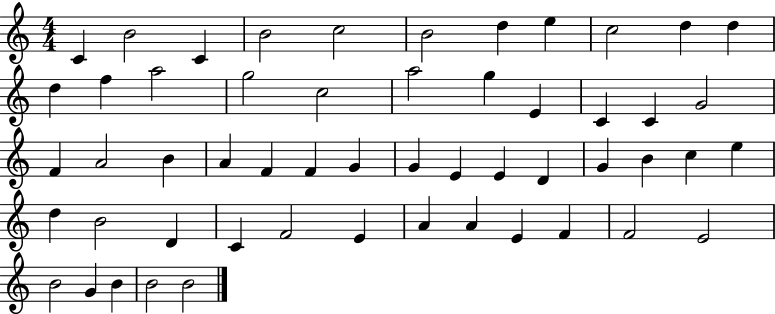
{
  \clef treble
  \numericTimeSignature
  \time 4/4
  \key c \major
  c'4 b'2 c'4 | b'2 c''2 | b'2 d''4 e''4 | c''2 d''4 d''4 | \break d''4 f''4 a''2 | g''2 c''2 | a''2 g''4 e'4 | c'4 c'4 g'2 | \break f'4 a'2 b'4 | a'4 f'4 f'4 g'4 | g'4 e'4 e'4 d'4 | g'4 b'4 c''4 e''4 | \break d''4 b'2 d'4 | c'4 f'2 e'4 | a'4 a'4 e'4 f'4 | f'2 e'2 | \break b'2 g'4 b'4 | b'2 b'2 | \bar "|."
}